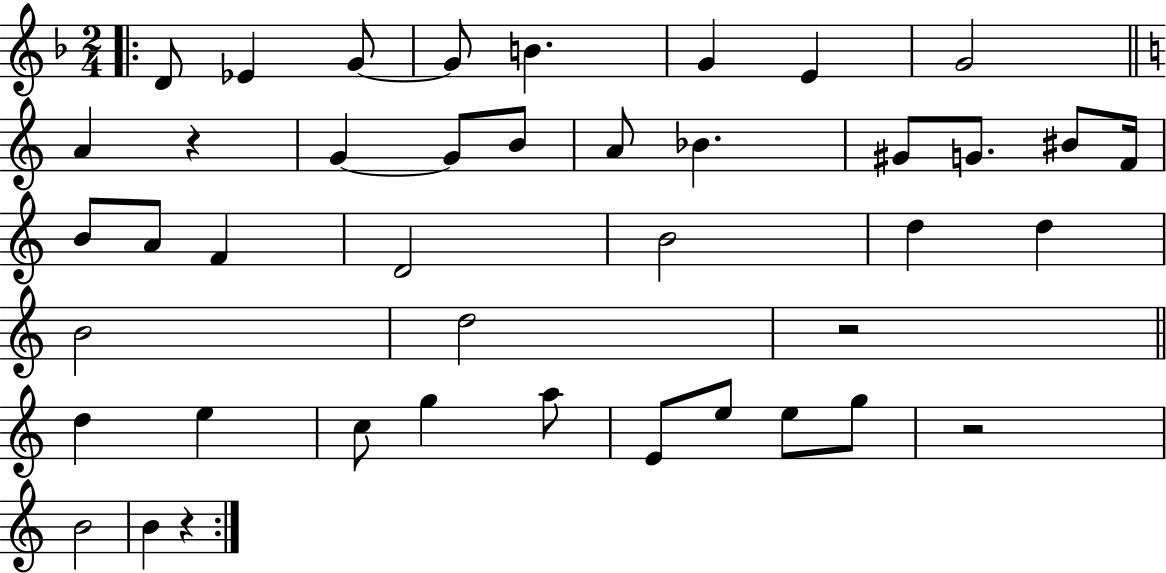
X:1
T:
M:2/4
L:1/8
K:F
|: D _E2 G- | G =B3 | G2 E2 | G4 ||
K:C
A2 z2 | G2- G B | A _B3 | ^G =G3/2 ^B F/2 |
B A F2 | D4 | B4 | d2 d2 |
B4 | d4 | z4 ||
K:C
d2 e2 | c g2 a | E e e g | z4 |
B4 | B2 z2 :|